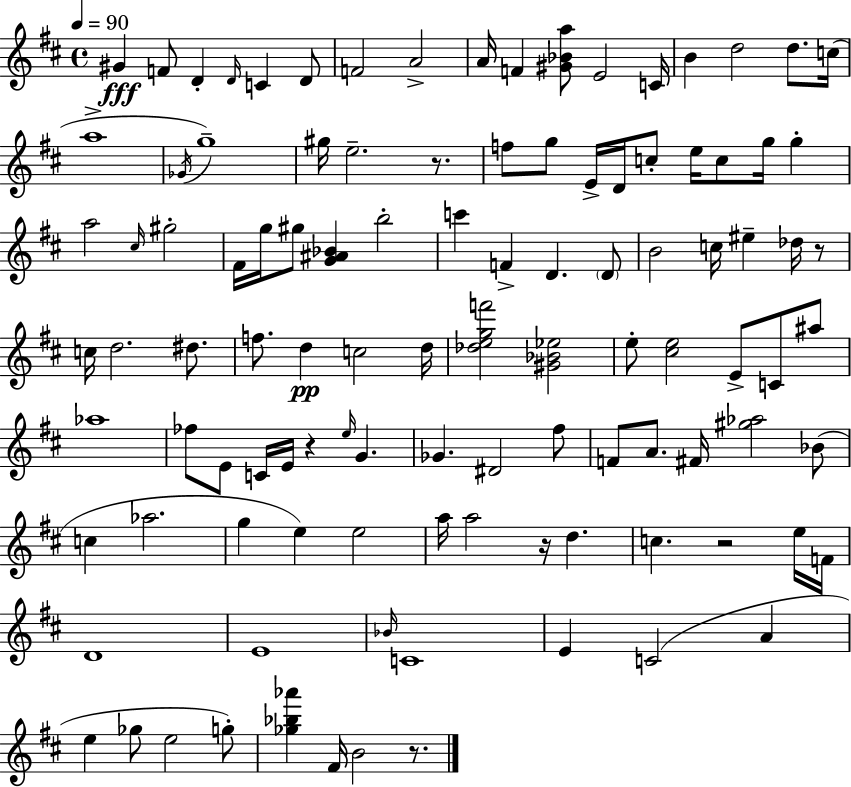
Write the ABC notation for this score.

X:1
T:
M:C
L:1/8
Q:1/4=90
K:D
!fff!^G2 =F .D2 {D/2} =C2 D | =F4 !accent!A4 | A/2 =F2 [^G_Ba] E4 =C/2 | B2 d4 d3/2 (=c/2 |
!accent!a8 | {/_G/2} !tenuto!=g8) | ^g/2 !tenuto!e6 z3/2 | =f g !accent!E/2 D/2 .=c e/2 =c g/2 .g2 |
a4 {c/2} .^g4 | F/2 g/2 ^g [=G^A_B]2 .=b4 | =c'2 !accent!=F2 D3 D | B4 =c/2 !tenuto!^e2 _d/2 z |
=c/2 d6 ^d3/2 | =f3/2 !pp!d2 =c4 d/2 | [_deg=f']4 [^G_B_e]4 | .e [ce]4 !accent!E =C ^a |
_a8 | _f E =C/2 E/2 z2 {e/2} G3 | _G3 ^D4 f | =F A3/2 ^F/2 [^g_a]4 (_B |
=c2 _a6 | g2 e2) e4 | a/2 a4 z/2 d3 | =c3 z4 e/2 =F/2 |
D8 | E8 | {_B/2} =C8 | E2 (=C4 A2 |
e2 _g e4 .=g) | [_g_b_a']2 F/2 =B4 z3/2 |]